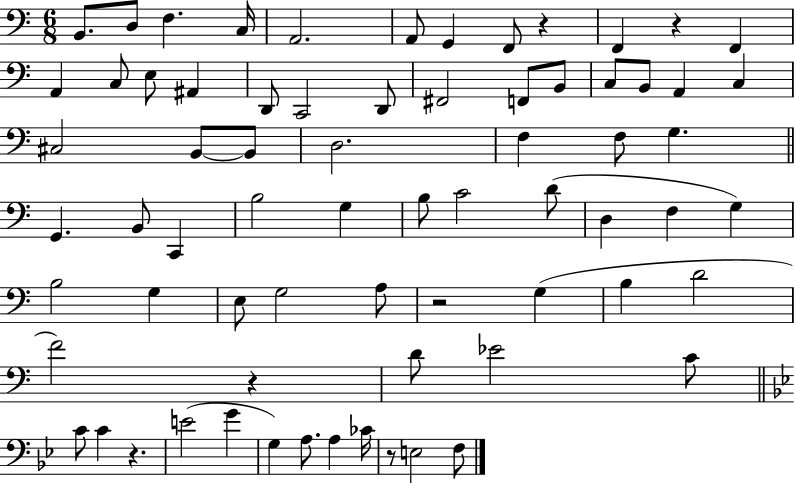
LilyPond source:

{
  \clef bass
  \numericTimeSignature
  \time 6/8
  \key c \major
  b,8. d8 f4. c16 | a,2. | a,8 g,4 f,8 r4 | f,4 r4 f,4 | \break a,4 c8 e8 ais,4 | d,8 c,2 d,8 | fis,2 f,8 b,8 | c8 b,8 a,4 c4 | \break cis2 b,8~ b,8 | d2. | f4 f8 g4. | \bar "||" \break \key c \major g,4. b,8 c,4 | b2 g4 | b8 c'2 d'8( | d4 f4 g4) | \break b2 g4 | e8 g2 a8 | r2 g4( | b4 d'2 | \break f'2) r4 | d'8 ees'2 c'8 | \bar "||" \break \key bes \major c'8 c'4 r4. | e'2( g'4 | g4) a8. a4 ces'16 | r8 e2 f8 | \break \bar "|."
}